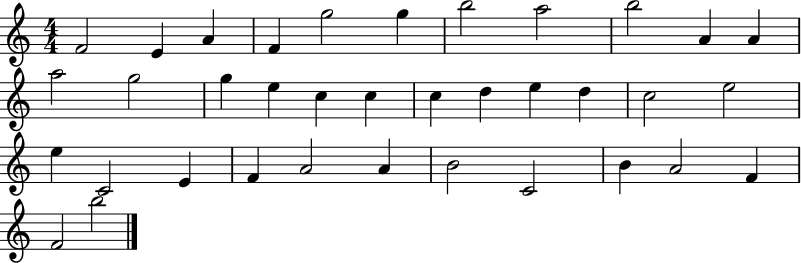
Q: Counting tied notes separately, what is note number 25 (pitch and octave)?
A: C4